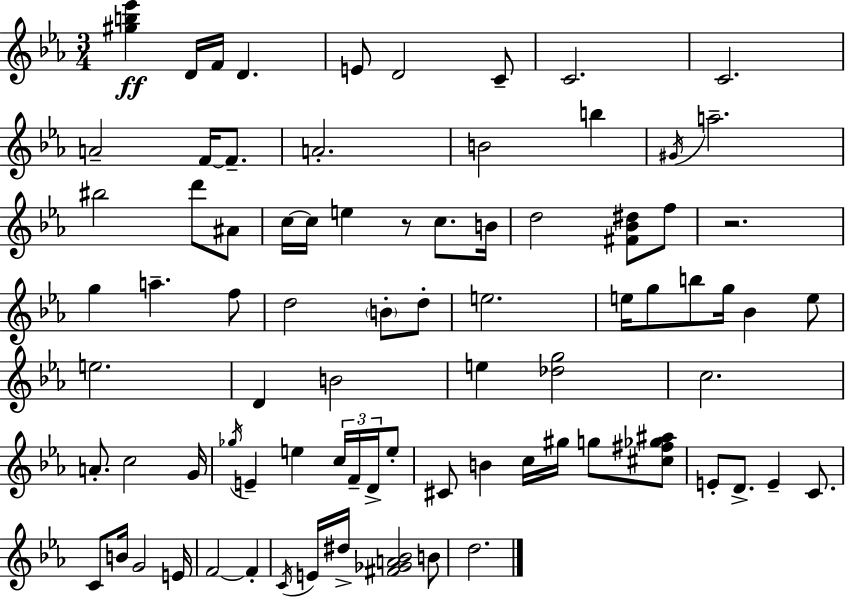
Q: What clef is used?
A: treble